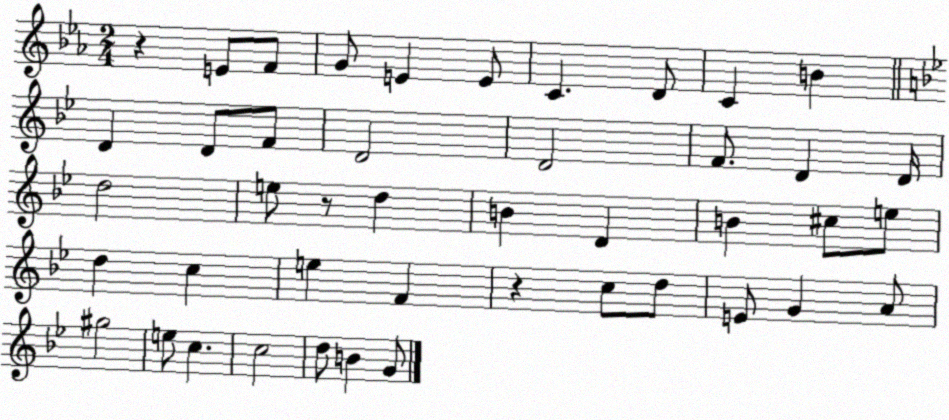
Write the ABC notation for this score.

X:1
T:
M:2/4
L:1/8
K:Eb
z2 =E F | G =E2 =E | C3 D | C2 =B2 ||
K:Bb
D2 D F | D4 | D4 | F3/2 D2 D/2 |
d4 | =e z d2 | =B2 D2 | =B2 ^c =e |
d2 c2 | =e2 F2 | z2 c d | =E G2 A |
^g4 | =e c3 | c4 | d =B2 G |]